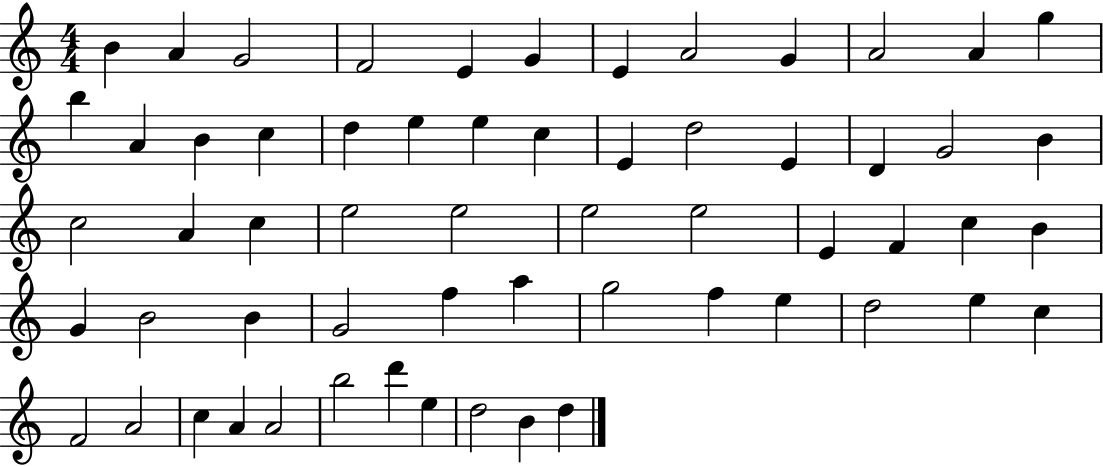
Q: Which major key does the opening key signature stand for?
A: C major